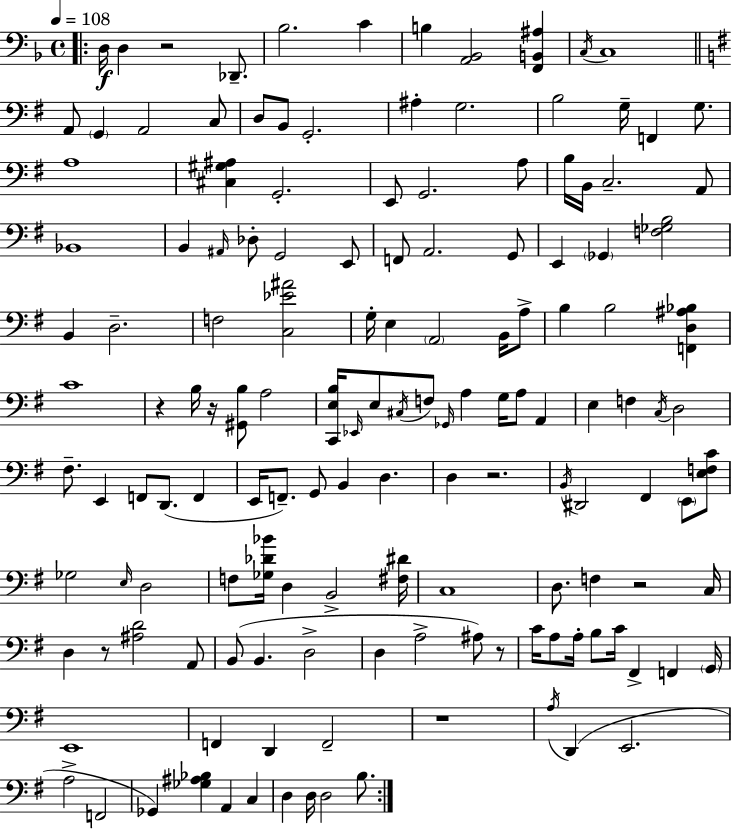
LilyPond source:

{
  \clef bass
  \time 4/4
  \defaultTimeSignature
  \key d \minor
  \tempo 4 = 108
  \repeat volta 2 { \bar ".|:" d16\f d4 r2 des,8.-- | bes2. c'4 | b4 <a, bes,>2 <f, b, ais>4 | \acciaccatura { c16 } c1 | \break \bar "||" \break \key g \major a,8 \parenthesize g,4 a,2 c8 | d8 b,8 g,2.-. | ais4-. g2. | b2 g16-- f,4 g8. | \break a1 | <cis gis ais>4 g,2.-. | e,8 g,2. a8 | b16 b,16 c2.-- a,8 | \break bes,1 | b,4 \grace { ais,16 } des8-. g,2 e,8 | f,8 a,2. g,8 | e,4 \parenthesize ges,4 <f ges b>2 | \break b,4 d2.-- | f2 <c ees' ais'>2 | g16-. e4 \parenthesize a,2 b,16 a8-> | b4 b2 <f, d ais bes>4 | \break c'1 | r4 b16 r16 <gis, b>8 a2 | <c, e b>16 \grace { ees,16 } e8 \acciaccatura { cis16 } f8 \grace { ges,16 } a4 g16 a8 a,4 | e4 f4 \acciaccatura { c16 } d2 | \break fis8.-- e,4 f,8 d,8.( f,4 | e,16 f,8.--) g,8 b,4 d4. | d4 r2. | \acciaccatura { b,16 } dis,2 fis,4 \parenthesize e,8 <e f c'>8 | \break ges2 \grace { e16 } d2 | f8 <ges des' bes'>16 d4 b,2-> <fis dis'>16 | c1 | d8. f4 r2 c16 | \break d4 r8 <ais d'>2 a,8 | b,8( b,4. d2-> | d4 a2-> ais8) r8 | c'16 a8 a16-. b8 c'16 fis,4-> f,4 \parenthesize g,16 | \break e,1 | f,4 d,4 f,2-- | r1 | \acciaccatura { a16 }( d,4 e,2. | \break a2-> f,2 | ges,4) <ges ais bes>4 a,4 c4 | d4 d16 d2 b8. | }
}